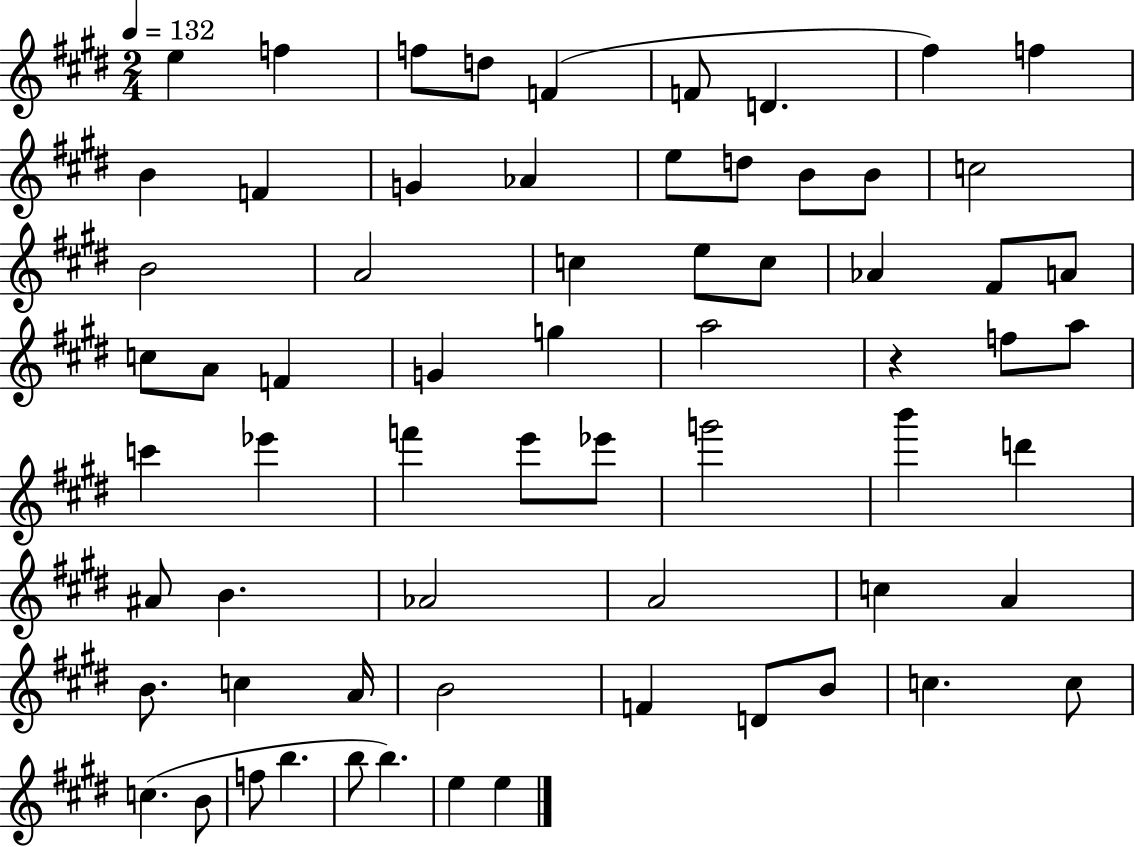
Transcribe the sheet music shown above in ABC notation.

X:1
T:
M:2/4
L:1/8
Q:1/4=132
K:E
e2 =f2 | =f =d (=F2 | =F =D3 | f2) =f2 |
B2 =F2 | =G2 _A2 | e =d B B | =c4 |
B4 | A4 | =c2 e =c | _A2 F =A |
=c A =F2 | =G2 =g2 | a4 | z2 =f a |
=c'2 _e'2 | =f'2 e' _e' | =g'4 | b'2 =d'2 |
^A B3 | _A4 | A4 | =c2 A2 |
B3/2 =c2 A/2 | B4 | =F2 =D B | =c3 =c |
(=c3 B | =f b3 | b b3) | e2 e2 |]